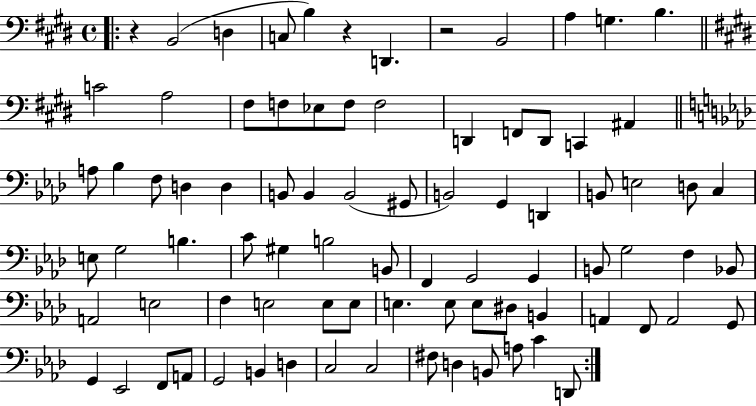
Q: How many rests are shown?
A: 3